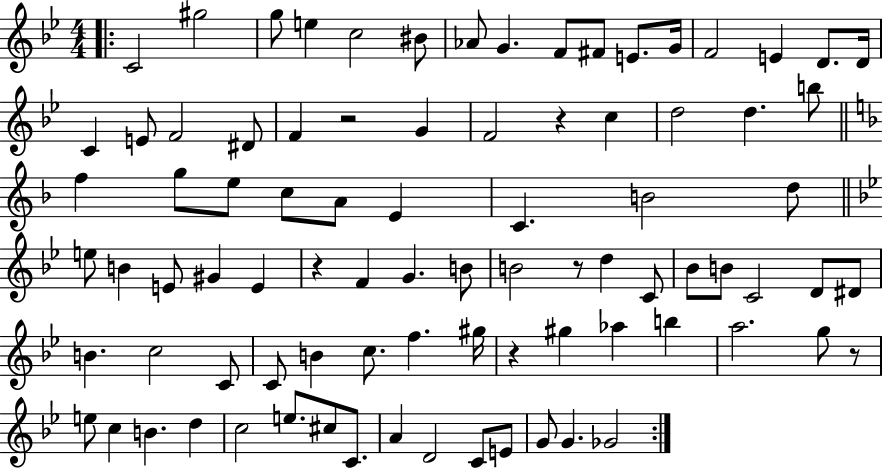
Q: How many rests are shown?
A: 6